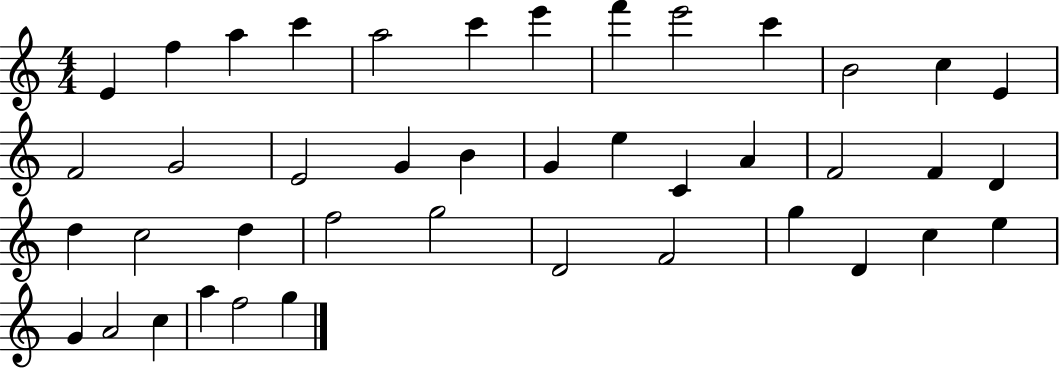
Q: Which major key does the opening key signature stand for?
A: C major